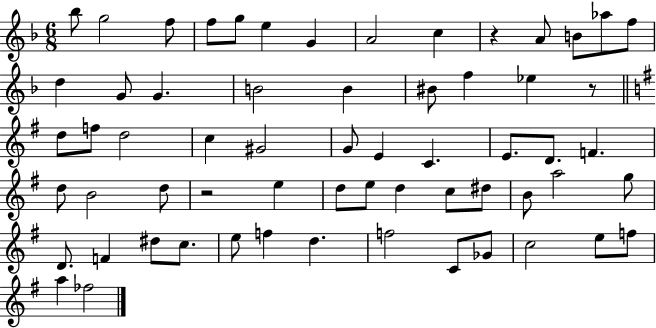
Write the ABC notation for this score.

X:1
T:
M:6/8
L:1/8
K:F
b g4 f | f g e2 G2 | A4 c2 | z2 A =B _a f |
d2 G G3 | =B4 =B2 | ^B f2 _e2 z ||
K:G
d =f d4 | c2 ^G4 | G E2 C3 | E3/2 D3/2 =F3 |
d B4 d | z4 e2 | d e d2 c ^d | B a4 g |
D3/2 =F2 ^d c3/2 | e =f2 d3 | =f4 C _G | c4 e =f |
a2 _f4 |]